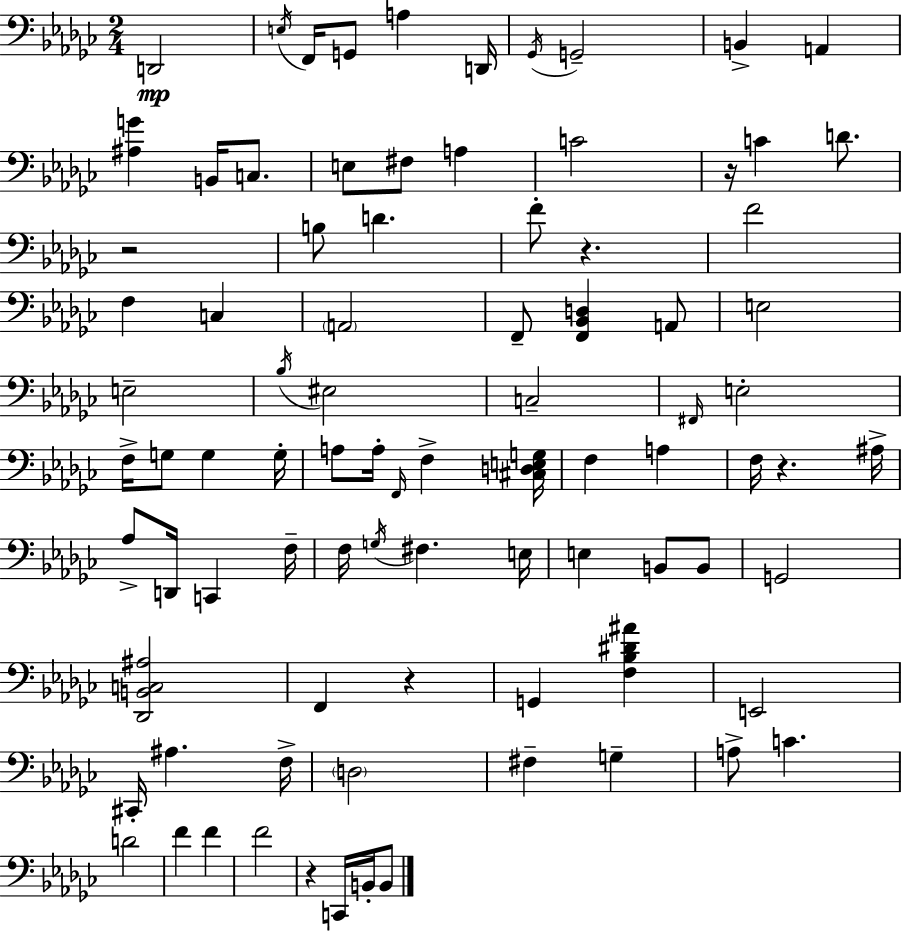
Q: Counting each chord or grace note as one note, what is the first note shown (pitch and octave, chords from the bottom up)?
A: D2